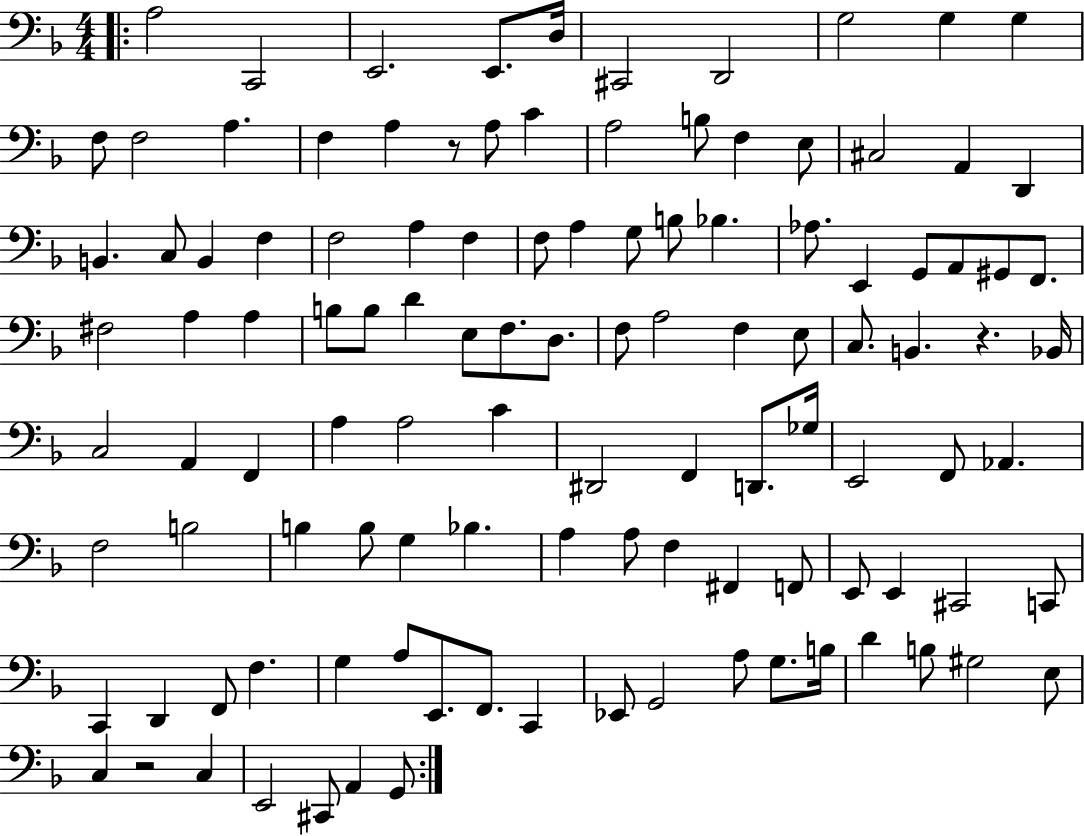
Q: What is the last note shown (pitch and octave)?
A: G2